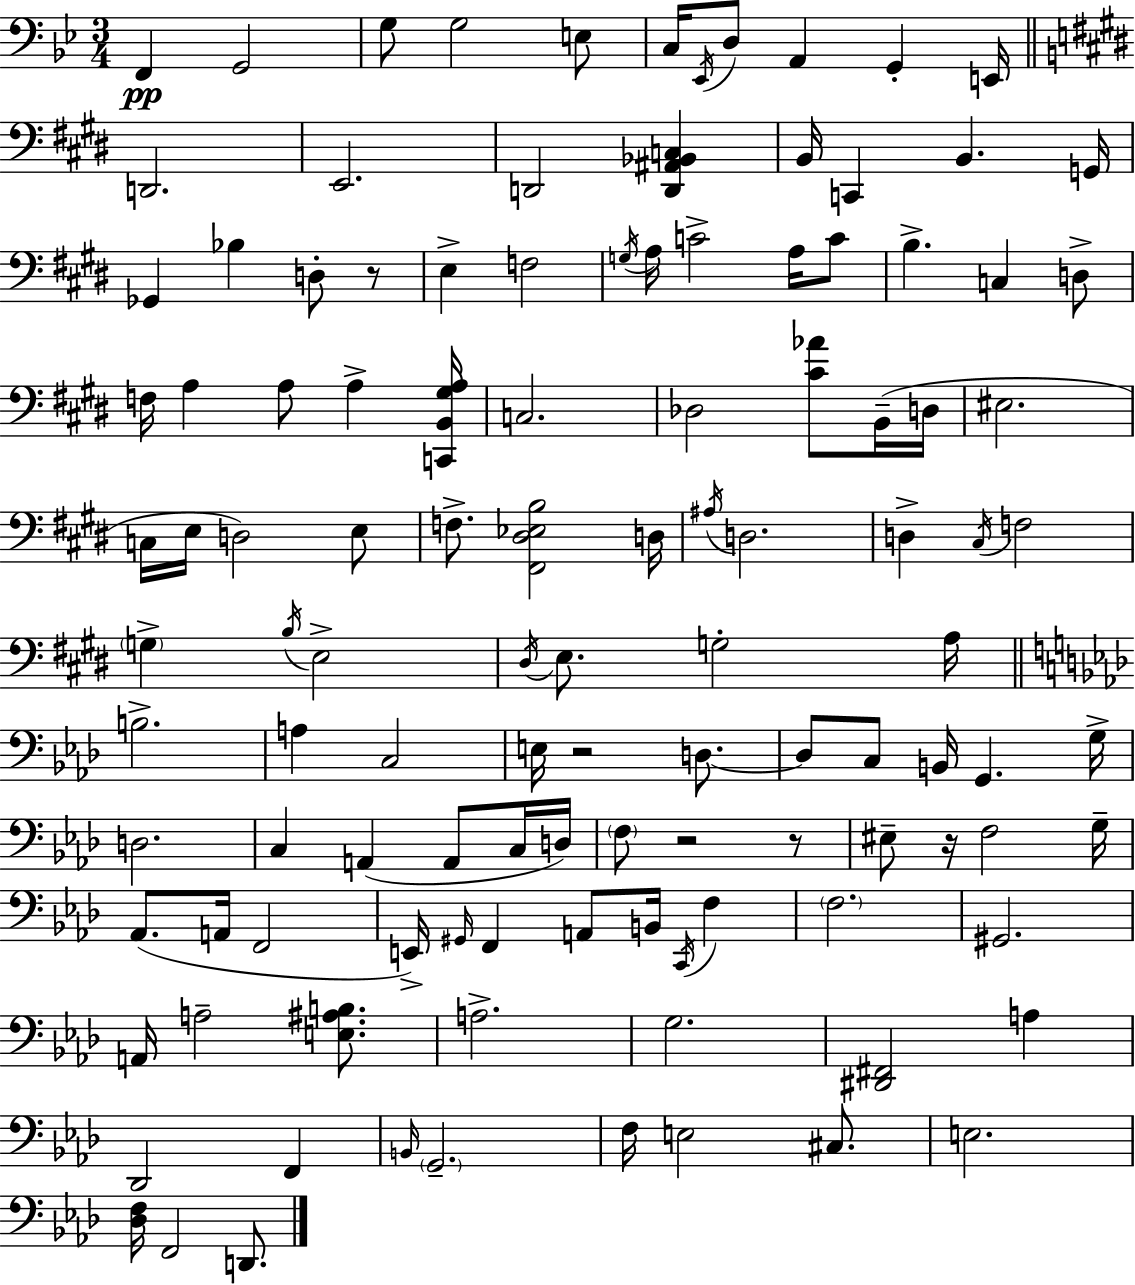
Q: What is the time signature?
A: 3/4